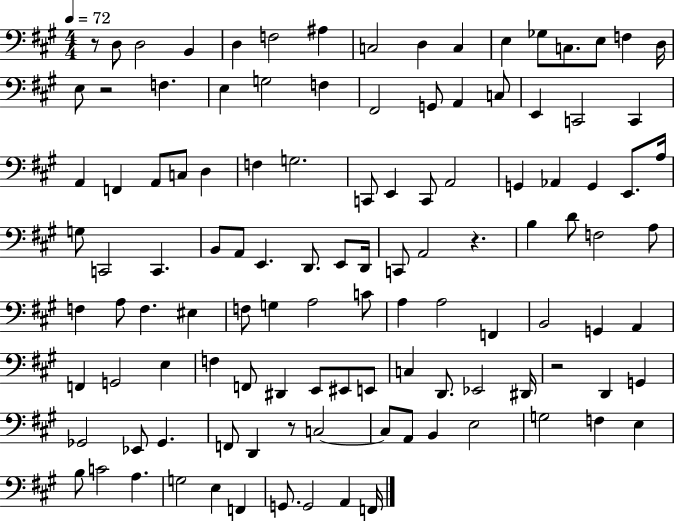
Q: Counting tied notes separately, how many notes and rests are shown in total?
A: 115